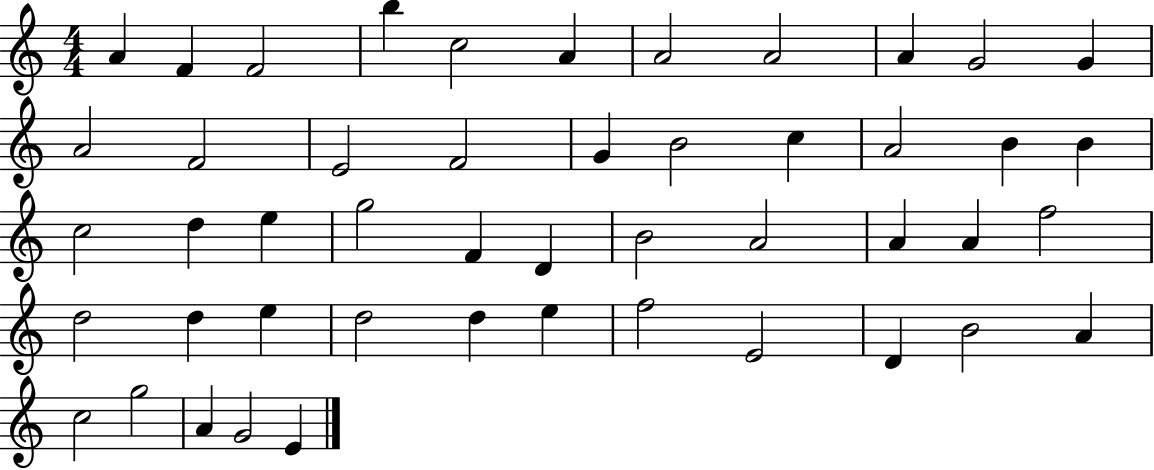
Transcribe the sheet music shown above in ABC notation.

X:1
T:
M:4/4
L:1/8
K:C
A2 F2 F4 | b2 c4 A2 | A4 A4 | A2 G4 G2 |
A4 F4 | E4 F4 | G2 B4 c2 | A4 B2 B2 |
c4 d2 e2 | g4 F2 D2 | B4 A4 | A2 A2 f4 |
d4 d2 e2 | d4 d2 e2 | f4 E4 | D2 B4 A2 |
c4 g4 | A2 G4 E2 |]